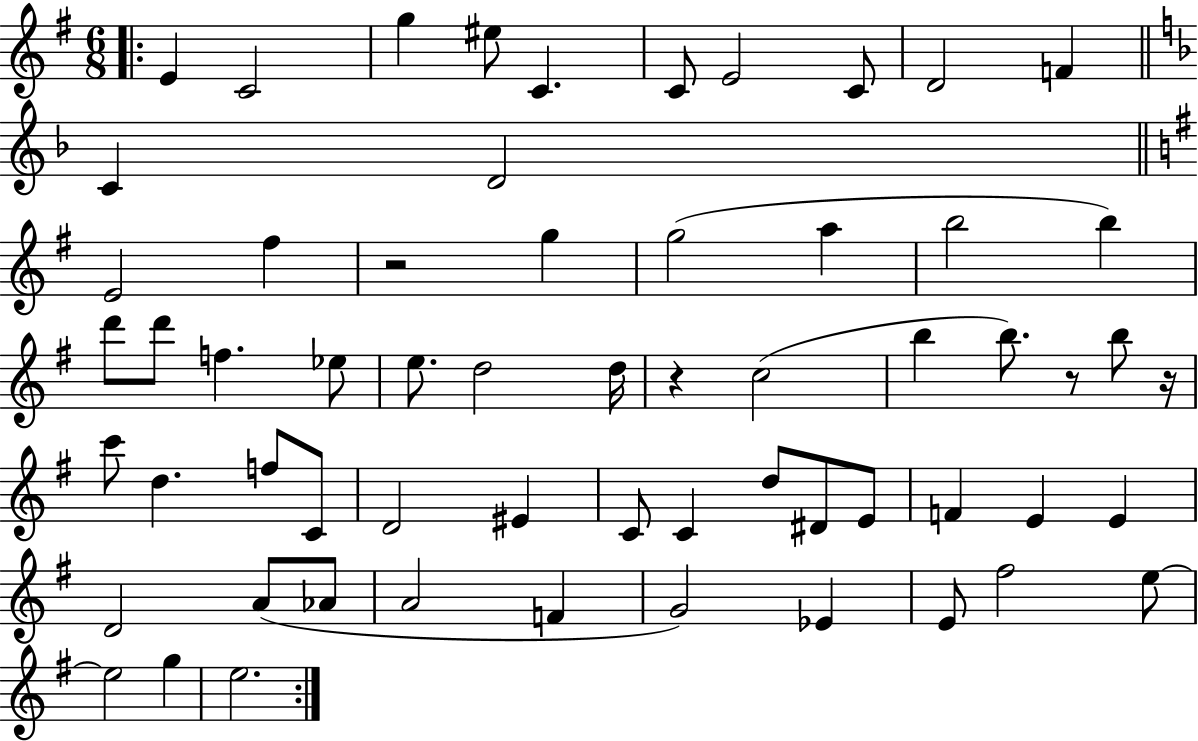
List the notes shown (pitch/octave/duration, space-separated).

E4/q C4/h G5/q E#5/e C4/q. C4/e E4/h C4/e D4/h F4/q C4/q D4/h E4/h F#5/q R/h G5/q G5/h A5/q B5/h B5/q D6/e D6/e F5/q. Eb5/e E5/e. D5/h D5/s R/q C5/h B5/q B5/e. R/e B5/e R/s C6/e D5/q. F5/e C4/e D4/h E#4/q C4/e C4/q D5/e D#4/e E4/e F4/q E4/q E4/q D4/h A4/e Ab4/e A4/h F4/q G4/h Eb4/q E4/e F#5/h E5/e E5/h G5/q E5/h.